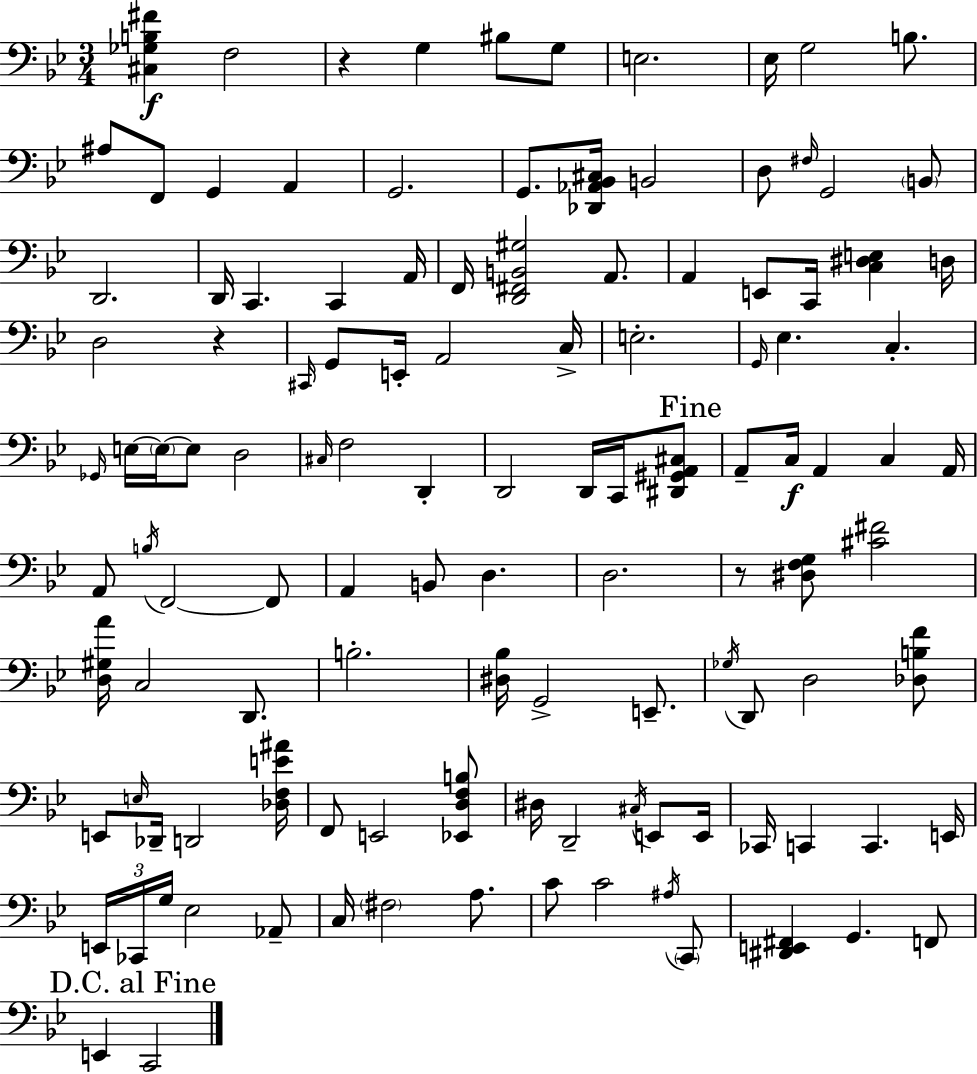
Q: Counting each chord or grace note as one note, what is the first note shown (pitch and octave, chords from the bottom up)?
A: [C#3,Gb3,B3,F#4]